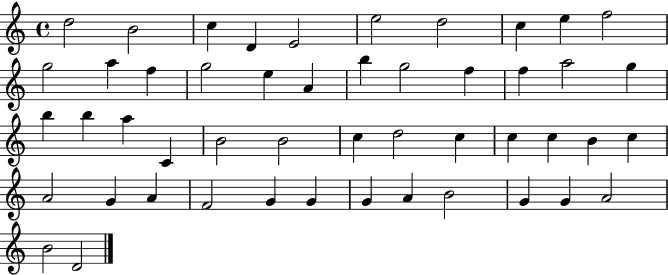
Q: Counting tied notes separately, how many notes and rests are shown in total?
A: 49